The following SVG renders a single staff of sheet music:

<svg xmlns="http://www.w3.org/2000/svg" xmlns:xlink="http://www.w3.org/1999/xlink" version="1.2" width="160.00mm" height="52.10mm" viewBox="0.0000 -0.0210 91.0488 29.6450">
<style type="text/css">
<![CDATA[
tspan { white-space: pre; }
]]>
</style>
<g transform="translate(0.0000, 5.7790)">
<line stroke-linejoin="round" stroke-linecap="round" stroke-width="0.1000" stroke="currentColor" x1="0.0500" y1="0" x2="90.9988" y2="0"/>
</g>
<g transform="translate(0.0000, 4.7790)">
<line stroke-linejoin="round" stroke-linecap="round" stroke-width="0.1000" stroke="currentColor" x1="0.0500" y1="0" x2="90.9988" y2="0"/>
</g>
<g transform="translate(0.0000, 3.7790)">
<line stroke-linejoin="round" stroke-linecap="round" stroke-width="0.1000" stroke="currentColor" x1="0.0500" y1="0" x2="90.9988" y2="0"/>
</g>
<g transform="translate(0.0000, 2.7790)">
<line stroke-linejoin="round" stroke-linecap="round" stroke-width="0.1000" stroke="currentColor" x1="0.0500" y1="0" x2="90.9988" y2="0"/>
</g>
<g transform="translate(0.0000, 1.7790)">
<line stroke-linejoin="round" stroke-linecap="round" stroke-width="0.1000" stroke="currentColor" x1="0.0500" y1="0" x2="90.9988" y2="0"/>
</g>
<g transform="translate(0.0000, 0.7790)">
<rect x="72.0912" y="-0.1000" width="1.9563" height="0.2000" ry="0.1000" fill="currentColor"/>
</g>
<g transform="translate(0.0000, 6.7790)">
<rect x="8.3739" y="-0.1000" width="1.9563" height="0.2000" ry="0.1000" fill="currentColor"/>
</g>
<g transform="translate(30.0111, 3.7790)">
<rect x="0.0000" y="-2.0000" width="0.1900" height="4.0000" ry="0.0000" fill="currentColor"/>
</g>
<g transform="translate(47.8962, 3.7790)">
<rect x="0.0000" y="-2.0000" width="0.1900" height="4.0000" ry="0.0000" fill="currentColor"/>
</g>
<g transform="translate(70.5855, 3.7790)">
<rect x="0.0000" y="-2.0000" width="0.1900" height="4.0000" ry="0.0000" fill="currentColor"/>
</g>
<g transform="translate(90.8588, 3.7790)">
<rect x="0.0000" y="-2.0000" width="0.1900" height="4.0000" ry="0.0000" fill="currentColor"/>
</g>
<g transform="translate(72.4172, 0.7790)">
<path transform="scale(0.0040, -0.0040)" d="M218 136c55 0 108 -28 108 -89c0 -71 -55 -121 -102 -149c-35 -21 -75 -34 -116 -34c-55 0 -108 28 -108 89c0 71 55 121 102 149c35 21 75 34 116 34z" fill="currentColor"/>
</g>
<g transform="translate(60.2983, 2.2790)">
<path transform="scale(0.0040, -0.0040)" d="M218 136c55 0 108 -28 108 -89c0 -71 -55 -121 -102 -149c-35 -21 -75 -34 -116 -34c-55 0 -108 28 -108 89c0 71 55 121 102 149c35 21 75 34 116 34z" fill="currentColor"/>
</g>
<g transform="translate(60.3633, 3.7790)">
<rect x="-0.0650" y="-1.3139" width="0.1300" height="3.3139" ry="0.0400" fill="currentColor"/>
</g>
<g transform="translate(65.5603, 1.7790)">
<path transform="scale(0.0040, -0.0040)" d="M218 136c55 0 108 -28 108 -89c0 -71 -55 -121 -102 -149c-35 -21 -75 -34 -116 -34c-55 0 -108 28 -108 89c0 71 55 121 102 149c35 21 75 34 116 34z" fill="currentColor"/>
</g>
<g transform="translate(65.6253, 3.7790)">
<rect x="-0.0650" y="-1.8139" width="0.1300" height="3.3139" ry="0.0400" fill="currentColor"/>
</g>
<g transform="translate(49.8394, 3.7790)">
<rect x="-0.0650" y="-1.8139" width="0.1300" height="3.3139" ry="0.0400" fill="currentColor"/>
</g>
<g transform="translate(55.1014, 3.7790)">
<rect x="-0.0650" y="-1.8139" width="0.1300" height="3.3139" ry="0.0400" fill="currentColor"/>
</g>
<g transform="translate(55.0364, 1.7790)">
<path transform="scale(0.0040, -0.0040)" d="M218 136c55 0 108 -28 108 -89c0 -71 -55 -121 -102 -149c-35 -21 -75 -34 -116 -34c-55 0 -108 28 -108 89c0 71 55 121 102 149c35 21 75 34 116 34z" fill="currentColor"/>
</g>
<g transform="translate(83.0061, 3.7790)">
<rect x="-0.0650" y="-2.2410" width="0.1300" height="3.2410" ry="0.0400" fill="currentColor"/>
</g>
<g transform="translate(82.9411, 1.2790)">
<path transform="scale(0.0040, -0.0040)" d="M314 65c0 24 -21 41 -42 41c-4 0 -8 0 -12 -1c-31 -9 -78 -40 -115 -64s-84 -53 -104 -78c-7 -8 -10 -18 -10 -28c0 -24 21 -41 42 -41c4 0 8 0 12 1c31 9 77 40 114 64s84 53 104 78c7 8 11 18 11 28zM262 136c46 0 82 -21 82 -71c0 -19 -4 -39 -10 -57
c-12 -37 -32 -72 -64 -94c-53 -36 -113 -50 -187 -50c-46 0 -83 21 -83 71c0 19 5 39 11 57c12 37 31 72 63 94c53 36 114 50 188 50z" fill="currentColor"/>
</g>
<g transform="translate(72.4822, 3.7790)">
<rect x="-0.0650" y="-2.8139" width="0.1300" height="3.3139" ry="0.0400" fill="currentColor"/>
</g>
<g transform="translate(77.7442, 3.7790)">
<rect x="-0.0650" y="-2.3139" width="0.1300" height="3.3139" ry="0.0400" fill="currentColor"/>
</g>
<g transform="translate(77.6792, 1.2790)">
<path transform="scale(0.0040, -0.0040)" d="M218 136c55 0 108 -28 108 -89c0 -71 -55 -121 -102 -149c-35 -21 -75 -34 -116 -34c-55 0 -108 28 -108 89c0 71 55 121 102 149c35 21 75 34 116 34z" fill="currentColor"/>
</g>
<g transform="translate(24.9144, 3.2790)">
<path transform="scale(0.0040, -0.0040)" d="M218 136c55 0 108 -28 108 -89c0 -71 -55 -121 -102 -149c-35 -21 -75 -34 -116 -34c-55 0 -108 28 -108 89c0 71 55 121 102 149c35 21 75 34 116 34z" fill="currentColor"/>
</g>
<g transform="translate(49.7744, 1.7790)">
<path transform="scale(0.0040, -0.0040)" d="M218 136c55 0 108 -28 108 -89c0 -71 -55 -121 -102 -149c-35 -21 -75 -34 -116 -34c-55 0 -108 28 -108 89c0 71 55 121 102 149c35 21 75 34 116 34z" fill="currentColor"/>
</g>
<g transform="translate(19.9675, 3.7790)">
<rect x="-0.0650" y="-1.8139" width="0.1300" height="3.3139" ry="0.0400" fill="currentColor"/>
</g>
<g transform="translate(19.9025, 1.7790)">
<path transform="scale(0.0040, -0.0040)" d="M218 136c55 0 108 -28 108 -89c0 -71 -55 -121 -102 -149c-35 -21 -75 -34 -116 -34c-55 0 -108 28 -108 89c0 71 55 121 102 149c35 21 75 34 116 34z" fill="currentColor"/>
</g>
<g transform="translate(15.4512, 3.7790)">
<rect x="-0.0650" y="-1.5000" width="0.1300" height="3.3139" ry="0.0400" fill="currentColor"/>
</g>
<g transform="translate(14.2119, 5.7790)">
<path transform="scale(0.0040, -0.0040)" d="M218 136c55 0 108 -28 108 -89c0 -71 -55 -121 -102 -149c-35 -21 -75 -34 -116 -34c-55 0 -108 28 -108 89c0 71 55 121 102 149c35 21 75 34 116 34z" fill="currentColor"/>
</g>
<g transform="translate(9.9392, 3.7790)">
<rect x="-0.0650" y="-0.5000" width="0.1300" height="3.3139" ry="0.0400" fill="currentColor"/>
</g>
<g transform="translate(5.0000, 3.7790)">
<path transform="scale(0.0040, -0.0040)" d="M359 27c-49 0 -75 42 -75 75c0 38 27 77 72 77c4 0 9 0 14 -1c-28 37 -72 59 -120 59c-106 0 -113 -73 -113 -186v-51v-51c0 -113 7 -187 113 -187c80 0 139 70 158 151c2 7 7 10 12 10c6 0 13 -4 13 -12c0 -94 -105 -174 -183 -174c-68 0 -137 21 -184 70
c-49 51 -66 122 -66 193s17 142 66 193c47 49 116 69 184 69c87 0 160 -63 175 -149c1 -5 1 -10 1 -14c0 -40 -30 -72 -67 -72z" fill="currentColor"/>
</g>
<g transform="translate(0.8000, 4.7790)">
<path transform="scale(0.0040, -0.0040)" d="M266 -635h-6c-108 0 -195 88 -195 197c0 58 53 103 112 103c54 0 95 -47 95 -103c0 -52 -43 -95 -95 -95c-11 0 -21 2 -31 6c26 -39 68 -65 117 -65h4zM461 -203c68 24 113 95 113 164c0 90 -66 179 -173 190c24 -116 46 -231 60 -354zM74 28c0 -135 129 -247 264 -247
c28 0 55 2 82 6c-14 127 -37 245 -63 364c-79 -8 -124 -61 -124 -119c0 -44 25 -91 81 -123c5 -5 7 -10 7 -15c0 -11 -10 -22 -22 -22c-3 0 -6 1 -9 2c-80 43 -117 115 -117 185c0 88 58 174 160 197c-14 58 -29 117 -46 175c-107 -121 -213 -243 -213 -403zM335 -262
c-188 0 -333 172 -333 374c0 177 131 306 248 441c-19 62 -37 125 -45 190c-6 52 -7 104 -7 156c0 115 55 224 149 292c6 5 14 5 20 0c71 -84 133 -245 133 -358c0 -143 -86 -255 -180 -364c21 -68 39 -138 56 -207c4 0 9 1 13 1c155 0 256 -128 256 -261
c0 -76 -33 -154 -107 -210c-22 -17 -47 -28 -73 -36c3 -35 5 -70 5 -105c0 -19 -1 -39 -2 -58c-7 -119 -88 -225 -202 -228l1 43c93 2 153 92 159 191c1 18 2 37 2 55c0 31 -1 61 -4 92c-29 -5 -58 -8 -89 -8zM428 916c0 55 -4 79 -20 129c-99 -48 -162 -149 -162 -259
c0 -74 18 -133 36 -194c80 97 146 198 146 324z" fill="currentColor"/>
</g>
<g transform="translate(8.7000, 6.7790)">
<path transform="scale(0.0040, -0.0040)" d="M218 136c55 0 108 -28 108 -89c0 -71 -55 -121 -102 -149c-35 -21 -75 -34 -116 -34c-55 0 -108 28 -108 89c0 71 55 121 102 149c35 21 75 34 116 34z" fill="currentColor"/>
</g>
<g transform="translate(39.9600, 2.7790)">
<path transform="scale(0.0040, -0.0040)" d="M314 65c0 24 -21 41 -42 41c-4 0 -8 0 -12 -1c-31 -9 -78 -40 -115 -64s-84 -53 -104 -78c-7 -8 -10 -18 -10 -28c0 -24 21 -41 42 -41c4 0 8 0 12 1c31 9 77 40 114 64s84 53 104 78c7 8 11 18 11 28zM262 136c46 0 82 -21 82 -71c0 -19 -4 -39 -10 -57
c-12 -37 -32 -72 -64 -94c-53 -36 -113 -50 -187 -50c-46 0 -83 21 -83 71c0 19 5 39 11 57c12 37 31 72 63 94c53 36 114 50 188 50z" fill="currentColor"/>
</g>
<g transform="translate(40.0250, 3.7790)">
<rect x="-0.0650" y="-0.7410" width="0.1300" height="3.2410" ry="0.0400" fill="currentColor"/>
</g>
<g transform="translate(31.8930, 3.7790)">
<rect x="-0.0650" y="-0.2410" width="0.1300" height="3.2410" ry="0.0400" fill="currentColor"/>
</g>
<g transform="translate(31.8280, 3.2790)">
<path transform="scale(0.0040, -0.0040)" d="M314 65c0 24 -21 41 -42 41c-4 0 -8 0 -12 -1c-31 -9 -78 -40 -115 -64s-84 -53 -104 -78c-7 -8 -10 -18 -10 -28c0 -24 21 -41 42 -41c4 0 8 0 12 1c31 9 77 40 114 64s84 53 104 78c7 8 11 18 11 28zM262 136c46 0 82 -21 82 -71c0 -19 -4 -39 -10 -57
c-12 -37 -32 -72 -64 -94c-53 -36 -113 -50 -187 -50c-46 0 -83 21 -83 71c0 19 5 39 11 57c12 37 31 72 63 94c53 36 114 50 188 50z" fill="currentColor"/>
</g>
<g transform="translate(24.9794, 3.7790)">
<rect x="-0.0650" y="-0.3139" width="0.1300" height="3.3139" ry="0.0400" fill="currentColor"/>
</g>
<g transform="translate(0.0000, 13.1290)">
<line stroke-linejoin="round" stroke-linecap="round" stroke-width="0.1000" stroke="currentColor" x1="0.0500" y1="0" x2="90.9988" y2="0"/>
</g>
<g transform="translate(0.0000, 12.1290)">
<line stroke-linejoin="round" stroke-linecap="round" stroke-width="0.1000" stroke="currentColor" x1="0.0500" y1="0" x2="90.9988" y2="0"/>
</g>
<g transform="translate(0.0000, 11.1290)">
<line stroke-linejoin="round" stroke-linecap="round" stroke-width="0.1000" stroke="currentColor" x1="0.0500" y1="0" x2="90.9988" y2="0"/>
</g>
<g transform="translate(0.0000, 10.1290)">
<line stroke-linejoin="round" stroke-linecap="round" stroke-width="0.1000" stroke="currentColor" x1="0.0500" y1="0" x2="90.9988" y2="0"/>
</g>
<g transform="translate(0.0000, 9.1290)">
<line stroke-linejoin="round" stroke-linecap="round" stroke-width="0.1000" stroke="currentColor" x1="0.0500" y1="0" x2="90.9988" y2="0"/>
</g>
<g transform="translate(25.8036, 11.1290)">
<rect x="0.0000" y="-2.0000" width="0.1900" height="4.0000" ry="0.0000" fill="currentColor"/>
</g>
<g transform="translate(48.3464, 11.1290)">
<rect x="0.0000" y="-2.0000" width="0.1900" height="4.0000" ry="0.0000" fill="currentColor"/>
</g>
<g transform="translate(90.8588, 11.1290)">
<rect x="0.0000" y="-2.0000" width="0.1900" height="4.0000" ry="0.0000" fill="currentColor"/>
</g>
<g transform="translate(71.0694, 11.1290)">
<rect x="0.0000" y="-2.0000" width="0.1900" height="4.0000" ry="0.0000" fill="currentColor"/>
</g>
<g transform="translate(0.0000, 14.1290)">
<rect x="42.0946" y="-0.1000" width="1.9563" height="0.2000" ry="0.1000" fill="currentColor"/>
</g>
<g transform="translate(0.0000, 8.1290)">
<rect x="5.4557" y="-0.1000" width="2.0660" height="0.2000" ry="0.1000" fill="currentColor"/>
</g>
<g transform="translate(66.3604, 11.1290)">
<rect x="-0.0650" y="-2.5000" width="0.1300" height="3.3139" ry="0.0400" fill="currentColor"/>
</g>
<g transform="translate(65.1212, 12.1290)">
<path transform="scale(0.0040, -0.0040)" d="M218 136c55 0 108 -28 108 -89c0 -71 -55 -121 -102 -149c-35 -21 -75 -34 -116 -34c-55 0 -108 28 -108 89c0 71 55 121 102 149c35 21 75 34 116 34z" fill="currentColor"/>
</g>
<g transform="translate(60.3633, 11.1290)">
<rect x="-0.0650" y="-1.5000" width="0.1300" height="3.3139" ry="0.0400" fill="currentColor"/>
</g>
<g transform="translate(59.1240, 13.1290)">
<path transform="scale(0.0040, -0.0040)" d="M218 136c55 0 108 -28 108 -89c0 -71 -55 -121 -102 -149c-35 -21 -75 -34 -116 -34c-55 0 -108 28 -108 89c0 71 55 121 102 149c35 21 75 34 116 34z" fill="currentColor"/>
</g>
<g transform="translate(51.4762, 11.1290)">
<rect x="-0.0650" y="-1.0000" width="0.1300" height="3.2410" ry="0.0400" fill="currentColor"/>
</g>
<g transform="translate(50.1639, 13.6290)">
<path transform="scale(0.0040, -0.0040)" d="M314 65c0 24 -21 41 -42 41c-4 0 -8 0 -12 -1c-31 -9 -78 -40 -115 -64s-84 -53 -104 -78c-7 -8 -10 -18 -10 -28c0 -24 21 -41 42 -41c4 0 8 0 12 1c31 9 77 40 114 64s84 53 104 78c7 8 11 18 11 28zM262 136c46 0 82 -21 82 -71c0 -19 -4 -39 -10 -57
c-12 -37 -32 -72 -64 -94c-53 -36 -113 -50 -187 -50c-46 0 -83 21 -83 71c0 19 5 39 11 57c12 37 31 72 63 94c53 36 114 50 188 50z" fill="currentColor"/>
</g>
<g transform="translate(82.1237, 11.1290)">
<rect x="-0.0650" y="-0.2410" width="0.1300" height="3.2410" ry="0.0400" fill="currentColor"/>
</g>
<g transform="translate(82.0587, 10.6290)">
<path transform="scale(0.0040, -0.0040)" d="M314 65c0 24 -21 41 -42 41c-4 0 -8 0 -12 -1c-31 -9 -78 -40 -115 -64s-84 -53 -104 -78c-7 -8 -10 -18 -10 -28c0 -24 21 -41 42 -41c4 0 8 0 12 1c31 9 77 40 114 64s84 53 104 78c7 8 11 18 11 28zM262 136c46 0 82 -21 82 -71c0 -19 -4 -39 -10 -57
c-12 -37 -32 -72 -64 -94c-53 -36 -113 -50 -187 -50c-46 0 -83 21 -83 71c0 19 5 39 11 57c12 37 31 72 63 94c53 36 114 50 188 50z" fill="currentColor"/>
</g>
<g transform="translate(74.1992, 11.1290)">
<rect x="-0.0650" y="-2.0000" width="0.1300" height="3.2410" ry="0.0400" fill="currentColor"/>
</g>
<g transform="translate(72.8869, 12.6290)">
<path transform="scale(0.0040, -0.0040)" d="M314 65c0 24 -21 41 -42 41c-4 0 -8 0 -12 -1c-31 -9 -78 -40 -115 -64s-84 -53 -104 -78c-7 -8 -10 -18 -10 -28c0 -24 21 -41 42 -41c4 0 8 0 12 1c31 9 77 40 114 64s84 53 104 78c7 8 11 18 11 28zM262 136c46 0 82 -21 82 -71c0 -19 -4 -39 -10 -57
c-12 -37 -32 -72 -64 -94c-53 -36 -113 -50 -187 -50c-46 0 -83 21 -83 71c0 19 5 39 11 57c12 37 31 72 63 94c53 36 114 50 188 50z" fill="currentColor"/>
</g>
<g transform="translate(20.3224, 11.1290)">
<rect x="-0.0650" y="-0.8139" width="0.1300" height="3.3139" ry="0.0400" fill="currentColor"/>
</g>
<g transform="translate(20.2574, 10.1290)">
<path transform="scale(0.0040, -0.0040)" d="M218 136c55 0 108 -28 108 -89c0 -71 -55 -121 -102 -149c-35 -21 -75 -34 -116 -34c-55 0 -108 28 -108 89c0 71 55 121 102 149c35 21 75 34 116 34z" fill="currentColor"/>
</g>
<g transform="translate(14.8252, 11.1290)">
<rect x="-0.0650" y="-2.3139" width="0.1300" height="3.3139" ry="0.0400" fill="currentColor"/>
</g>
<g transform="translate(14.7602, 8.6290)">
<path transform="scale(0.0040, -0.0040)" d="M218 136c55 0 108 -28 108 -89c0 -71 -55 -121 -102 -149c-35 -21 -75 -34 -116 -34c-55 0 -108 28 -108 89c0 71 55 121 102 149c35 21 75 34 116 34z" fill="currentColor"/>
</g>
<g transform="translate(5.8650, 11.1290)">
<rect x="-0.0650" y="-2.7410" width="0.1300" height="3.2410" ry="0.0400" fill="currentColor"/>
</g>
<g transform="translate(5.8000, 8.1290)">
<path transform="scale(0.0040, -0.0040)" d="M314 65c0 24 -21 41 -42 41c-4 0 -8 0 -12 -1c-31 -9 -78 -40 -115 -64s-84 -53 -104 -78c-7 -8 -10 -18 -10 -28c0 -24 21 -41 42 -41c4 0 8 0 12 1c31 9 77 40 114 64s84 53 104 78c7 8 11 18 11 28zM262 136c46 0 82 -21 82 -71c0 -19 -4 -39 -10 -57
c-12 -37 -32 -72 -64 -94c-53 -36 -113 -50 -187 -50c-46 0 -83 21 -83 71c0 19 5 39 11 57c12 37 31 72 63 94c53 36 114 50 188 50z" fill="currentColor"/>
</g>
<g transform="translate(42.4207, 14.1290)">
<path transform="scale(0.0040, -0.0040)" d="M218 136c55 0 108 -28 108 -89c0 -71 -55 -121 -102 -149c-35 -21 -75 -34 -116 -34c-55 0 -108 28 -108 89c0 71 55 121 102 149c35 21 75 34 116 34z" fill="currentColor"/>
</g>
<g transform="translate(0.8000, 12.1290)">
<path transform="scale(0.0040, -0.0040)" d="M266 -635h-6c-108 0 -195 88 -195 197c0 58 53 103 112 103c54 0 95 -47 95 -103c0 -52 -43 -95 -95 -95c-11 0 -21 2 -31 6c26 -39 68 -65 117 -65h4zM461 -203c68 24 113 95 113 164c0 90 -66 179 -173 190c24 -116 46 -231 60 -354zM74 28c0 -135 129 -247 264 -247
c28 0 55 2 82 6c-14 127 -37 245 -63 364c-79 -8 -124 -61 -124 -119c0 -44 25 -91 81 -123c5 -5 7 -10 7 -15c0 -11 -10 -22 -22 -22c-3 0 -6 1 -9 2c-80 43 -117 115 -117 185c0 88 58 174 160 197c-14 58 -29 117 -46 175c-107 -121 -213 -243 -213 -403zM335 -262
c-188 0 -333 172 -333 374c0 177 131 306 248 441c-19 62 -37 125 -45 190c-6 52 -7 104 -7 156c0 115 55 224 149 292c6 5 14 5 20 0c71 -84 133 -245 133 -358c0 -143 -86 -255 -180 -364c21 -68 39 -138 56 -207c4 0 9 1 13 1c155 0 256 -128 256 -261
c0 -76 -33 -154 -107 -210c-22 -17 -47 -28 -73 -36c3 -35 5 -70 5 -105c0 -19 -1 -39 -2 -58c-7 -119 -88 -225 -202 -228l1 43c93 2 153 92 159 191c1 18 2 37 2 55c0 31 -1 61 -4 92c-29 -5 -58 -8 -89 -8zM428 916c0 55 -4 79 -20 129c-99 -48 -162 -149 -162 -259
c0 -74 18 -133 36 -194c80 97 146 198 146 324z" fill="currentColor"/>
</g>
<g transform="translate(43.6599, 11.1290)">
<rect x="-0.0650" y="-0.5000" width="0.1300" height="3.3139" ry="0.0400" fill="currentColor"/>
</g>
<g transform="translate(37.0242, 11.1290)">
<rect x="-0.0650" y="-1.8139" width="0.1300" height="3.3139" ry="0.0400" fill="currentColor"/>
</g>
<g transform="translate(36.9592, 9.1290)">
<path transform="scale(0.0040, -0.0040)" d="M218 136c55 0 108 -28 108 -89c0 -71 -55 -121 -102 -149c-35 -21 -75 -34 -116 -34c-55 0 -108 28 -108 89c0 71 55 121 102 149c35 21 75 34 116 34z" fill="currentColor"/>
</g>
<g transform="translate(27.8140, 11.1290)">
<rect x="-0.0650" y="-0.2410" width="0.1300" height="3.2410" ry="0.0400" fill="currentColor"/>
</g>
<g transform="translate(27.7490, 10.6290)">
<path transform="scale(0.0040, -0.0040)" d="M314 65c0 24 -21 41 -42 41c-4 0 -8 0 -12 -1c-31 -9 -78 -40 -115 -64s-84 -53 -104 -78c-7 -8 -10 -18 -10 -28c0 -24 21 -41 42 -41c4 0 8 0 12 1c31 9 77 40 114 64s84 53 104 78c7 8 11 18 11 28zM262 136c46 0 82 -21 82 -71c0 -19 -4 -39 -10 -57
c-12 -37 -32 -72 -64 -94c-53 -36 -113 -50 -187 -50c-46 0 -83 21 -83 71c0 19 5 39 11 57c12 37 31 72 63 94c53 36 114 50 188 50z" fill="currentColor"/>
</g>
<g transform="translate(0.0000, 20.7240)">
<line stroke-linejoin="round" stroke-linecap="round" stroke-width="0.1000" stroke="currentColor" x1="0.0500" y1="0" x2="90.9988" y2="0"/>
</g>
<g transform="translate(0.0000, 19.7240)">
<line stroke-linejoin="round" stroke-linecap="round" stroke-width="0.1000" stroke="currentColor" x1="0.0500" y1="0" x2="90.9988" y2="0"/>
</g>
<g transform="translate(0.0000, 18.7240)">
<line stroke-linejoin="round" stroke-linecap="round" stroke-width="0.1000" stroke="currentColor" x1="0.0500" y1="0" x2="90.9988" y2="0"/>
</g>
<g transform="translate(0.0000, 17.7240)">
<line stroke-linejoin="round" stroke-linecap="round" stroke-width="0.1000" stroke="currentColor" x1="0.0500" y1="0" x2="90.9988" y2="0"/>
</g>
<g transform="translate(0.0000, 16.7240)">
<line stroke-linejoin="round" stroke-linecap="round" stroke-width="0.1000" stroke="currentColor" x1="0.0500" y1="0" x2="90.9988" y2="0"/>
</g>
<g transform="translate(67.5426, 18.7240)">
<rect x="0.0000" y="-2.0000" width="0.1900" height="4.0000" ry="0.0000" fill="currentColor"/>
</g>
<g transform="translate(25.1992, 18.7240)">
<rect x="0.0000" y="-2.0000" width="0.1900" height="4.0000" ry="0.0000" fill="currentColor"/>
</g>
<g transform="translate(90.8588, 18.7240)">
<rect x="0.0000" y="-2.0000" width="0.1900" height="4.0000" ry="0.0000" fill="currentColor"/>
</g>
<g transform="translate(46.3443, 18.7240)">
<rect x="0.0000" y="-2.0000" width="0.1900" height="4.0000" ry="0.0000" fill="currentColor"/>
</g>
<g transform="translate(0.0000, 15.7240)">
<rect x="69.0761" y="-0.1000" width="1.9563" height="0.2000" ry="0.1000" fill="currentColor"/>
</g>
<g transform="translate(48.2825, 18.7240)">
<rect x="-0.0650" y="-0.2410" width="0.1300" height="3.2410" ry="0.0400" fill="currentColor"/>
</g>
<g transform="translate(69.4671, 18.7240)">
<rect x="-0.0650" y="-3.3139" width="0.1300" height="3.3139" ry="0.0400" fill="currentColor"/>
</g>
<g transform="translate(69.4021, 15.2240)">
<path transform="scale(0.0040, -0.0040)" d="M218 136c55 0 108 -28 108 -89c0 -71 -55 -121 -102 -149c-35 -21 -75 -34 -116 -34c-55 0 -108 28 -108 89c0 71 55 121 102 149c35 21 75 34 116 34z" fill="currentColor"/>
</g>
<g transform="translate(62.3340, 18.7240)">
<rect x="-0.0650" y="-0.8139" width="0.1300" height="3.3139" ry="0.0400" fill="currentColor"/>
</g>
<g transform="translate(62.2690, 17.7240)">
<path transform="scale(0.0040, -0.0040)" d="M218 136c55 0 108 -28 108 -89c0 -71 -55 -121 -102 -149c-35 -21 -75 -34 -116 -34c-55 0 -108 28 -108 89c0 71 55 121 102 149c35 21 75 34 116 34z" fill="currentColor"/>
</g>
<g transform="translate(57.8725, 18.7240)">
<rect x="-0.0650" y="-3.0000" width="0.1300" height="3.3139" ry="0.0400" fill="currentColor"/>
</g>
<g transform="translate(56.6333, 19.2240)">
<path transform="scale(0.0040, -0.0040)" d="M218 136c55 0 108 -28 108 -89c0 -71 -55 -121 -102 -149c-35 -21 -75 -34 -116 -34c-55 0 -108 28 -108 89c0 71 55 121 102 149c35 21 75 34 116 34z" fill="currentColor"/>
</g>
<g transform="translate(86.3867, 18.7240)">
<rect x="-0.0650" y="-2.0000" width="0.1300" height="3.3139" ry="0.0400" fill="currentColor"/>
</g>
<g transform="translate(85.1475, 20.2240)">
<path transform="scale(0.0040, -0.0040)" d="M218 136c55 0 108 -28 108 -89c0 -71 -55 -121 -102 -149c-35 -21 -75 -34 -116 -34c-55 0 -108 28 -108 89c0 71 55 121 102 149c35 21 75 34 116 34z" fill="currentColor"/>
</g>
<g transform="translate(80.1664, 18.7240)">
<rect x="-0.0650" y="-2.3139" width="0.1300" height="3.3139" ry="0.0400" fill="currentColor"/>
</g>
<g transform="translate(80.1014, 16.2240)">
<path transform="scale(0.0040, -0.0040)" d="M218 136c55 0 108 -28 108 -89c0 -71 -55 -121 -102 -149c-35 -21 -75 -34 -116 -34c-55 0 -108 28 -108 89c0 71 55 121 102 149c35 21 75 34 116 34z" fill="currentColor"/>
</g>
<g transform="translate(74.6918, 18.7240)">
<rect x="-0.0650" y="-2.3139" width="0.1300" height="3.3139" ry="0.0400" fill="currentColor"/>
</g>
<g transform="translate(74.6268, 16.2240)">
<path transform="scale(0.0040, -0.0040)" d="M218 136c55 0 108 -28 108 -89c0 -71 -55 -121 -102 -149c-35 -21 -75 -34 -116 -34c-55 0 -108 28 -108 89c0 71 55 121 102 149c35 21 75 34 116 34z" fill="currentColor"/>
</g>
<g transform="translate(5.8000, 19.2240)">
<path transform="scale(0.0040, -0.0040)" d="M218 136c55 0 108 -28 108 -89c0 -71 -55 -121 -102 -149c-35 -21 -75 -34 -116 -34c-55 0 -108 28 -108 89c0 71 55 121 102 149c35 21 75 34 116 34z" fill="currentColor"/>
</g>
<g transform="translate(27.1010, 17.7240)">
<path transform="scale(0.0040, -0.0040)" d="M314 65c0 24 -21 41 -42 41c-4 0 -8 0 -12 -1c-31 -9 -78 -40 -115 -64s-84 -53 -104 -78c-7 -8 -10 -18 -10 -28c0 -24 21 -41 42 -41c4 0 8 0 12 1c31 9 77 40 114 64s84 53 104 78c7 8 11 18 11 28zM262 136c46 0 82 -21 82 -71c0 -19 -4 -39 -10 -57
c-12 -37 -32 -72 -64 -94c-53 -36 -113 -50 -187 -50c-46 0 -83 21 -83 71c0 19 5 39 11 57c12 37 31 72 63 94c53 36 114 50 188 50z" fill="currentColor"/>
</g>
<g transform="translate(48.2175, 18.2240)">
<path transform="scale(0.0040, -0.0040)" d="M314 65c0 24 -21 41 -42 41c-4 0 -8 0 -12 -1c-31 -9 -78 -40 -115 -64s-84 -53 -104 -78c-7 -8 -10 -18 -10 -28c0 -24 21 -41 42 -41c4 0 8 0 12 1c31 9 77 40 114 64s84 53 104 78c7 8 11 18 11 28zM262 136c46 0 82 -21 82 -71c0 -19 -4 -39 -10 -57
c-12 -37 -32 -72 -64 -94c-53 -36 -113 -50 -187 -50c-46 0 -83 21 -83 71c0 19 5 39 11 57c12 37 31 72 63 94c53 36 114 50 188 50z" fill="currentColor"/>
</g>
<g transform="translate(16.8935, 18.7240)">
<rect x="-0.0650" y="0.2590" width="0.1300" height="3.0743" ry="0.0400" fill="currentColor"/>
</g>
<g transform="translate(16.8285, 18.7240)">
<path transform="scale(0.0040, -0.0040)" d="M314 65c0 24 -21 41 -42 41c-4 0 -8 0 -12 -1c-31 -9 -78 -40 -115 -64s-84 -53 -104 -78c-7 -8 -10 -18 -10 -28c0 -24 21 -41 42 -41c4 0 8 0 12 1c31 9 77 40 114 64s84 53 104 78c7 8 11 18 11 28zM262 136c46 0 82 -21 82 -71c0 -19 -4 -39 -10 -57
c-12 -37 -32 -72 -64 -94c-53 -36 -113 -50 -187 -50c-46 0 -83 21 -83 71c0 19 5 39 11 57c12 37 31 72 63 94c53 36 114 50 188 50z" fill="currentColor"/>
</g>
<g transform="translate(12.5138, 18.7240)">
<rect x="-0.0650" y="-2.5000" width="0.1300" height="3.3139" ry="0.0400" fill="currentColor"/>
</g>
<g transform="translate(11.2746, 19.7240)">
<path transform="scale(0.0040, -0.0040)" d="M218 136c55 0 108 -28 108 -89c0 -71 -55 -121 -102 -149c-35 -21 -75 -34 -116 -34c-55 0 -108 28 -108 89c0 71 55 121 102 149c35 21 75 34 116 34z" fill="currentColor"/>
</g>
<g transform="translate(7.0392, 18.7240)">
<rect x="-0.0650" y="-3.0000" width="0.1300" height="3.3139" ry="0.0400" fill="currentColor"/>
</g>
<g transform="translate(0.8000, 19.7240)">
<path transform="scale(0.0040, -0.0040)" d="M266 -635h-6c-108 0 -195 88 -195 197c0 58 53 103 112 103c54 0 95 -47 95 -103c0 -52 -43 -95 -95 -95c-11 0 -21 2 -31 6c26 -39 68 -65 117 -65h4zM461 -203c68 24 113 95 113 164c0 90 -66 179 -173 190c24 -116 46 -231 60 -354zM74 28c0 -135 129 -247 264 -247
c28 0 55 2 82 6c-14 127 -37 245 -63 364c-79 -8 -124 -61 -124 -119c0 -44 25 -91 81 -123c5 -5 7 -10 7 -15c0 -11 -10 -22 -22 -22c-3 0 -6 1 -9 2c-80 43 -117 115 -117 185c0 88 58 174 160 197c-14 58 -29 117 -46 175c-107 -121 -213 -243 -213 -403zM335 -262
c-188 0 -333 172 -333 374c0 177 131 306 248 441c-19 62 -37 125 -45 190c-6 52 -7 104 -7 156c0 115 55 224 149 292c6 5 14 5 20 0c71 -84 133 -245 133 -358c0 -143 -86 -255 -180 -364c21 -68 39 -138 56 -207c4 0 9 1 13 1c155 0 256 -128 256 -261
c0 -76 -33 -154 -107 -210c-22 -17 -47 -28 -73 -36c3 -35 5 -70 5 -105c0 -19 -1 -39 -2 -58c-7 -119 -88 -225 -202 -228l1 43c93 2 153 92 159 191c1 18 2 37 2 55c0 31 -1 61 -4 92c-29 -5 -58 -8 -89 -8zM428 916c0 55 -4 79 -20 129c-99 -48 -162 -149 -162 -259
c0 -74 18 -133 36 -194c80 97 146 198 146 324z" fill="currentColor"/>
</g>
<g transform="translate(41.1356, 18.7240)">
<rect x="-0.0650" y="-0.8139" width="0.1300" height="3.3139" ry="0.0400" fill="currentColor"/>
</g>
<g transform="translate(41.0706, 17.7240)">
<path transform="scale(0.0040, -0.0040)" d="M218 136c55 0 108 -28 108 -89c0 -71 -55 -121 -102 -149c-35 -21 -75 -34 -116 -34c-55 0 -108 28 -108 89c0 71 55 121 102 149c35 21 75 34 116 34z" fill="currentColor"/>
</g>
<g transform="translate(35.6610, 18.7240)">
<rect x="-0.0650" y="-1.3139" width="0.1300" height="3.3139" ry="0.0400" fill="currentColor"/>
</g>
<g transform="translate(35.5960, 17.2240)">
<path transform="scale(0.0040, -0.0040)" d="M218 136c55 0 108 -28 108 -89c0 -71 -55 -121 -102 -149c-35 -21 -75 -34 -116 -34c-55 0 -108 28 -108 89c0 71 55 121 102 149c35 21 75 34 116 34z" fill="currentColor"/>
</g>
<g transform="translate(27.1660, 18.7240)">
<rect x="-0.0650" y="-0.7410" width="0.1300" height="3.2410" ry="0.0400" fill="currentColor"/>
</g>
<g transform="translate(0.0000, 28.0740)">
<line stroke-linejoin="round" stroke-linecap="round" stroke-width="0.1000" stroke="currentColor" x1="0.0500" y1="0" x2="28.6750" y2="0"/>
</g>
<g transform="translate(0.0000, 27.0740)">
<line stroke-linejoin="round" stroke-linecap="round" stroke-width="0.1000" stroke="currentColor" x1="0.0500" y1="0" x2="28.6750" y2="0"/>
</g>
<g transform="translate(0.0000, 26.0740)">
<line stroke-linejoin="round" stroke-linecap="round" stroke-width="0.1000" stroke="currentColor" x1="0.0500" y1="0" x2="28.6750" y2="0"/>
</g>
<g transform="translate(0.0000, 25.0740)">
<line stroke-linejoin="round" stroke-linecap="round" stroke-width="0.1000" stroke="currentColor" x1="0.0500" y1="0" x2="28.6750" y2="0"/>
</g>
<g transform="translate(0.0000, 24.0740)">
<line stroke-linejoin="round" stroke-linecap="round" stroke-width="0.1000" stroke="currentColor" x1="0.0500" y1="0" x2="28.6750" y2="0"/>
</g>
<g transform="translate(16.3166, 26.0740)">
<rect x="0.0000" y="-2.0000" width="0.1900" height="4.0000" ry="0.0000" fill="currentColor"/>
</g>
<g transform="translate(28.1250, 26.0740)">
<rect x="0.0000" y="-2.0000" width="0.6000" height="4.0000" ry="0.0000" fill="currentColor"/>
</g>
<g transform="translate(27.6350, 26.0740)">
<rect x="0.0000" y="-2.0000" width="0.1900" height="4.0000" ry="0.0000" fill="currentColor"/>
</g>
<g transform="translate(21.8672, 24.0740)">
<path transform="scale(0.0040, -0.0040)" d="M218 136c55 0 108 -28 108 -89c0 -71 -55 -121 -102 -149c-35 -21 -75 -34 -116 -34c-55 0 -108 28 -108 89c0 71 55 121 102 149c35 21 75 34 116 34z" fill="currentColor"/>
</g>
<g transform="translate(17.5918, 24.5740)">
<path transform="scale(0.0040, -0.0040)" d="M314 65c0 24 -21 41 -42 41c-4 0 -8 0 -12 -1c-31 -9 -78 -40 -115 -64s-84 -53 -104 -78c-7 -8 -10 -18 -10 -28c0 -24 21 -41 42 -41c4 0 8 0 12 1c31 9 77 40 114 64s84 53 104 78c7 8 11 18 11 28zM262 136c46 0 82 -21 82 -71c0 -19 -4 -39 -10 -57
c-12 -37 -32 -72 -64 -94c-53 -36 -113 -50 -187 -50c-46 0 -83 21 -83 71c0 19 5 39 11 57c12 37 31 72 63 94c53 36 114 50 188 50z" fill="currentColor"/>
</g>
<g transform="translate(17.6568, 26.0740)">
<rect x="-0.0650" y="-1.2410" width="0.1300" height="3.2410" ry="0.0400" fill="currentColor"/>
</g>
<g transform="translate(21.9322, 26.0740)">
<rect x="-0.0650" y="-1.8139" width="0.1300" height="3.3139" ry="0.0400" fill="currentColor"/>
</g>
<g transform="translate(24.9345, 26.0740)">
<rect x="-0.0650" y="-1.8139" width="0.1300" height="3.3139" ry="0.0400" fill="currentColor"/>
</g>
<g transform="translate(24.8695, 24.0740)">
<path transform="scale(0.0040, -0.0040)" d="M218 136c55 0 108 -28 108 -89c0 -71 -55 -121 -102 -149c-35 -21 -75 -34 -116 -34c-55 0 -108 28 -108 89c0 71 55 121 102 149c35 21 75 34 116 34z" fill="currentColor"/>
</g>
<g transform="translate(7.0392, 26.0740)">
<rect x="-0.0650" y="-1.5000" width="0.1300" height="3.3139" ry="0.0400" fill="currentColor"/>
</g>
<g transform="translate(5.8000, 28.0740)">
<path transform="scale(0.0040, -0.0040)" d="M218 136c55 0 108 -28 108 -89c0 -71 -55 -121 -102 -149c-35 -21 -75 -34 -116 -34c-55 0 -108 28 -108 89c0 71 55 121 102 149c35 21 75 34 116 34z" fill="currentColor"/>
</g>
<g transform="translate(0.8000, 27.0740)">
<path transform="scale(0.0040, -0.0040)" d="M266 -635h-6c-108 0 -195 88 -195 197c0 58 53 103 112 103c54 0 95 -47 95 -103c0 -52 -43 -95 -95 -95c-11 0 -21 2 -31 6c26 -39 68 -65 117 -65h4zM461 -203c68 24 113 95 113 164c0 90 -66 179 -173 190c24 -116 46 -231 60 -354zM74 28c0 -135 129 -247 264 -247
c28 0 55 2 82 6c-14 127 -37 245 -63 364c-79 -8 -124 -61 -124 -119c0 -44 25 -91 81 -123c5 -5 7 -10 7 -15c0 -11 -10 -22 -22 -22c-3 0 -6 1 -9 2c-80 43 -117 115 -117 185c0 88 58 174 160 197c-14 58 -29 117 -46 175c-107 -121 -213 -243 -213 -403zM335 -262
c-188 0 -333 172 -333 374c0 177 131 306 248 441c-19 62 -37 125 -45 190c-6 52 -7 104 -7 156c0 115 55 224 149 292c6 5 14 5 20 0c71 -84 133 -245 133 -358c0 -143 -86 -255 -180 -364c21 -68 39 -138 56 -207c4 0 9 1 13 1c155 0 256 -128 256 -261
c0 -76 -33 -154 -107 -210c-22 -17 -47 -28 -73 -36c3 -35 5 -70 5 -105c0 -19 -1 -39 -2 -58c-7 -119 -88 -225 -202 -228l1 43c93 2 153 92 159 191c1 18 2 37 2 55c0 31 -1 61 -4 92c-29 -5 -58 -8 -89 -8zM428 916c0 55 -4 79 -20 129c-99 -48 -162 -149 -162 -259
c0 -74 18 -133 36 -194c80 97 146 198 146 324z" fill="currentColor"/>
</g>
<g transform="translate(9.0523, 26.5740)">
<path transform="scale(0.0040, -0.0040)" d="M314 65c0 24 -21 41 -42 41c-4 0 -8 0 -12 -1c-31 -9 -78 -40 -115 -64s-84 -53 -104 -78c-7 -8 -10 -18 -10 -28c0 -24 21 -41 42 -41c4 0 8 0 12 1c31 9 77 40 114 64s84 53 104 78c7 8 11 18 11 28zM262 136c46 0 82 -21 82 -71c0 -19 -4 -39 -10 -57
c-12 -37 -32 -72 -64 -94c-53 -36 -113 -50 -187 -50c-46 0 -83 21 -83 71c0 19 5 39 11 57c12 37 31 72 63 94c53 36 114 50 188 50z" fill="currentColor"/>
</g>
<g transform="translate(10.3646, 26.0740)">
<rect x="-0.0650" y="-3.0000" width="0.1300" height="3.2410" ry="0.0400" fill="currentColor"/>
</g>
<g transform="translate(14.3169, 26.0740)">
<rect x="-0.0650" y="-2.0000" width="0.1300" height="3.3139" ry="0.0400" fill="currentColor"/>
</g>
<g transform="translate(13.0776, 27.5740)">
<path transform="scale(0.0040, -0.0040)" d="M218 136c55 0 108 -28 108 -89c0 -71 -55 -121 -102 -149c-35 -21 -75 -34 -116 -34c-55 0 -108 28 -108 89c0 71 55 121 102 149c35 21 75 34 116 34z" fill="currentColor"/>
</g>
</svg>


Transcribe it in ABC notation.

X:1
T:
M:C
L:1/8
K:C
C2 E2 f2 c2 | c4 d4 | f2 f2 e2 f2 | a2 g2 g4 |
a4 g2 d2 | c4 f2 C2 | D4 E2 G2 | F4 c4 |
A2 G2 B4 | d4 e2 d2 | c4 A2 d2 | b2 g2 g2 F2 |
E2 A4 F2 | e4 f2 f2 |]